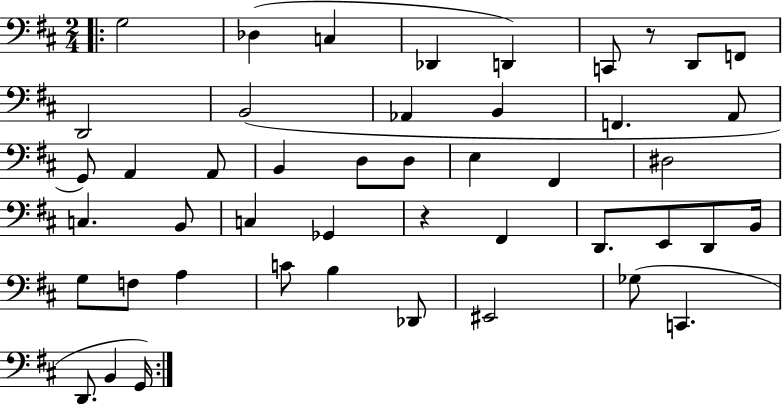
{
  \clef bass
  \numericTimeSignature
  \time 2/4
  \key d \major
  \repeat volta 2 { \bar ".|:" g2 | des4( c4 | des,4 d,4) | c,8 r8 d,8 f,8 | \break d,2 | b,2( | aes,4 b,4 | f,4. a,8 | \break g,8) a,4 a,8 | b,4 d8 d8 | e4 fis,4 | dis2 | \break c4. b,8 | c4 ges,4 | r4 fis,4 | d,8. e,8 d,8 b,16 | \break g8 f8 a4 | c'8 b4 des,8 | eis,2 | ges8( c,4. | \break d,8. b,4 g,16) | }
}